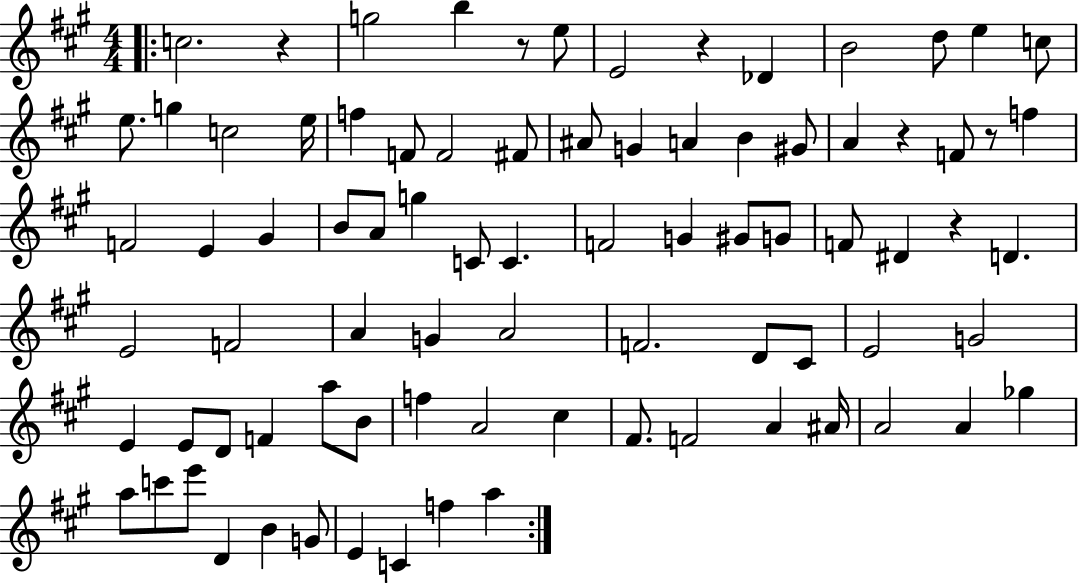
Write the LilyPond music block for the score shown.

{
  \clef treble
  \numericTimeSignature
  \time 4/4
  \key a \major
  \repeat volta 2 { \bar ".|:" c''2. r4 | g''2 b''4 r8 e''8 | e'2 r4 des'4 | b'2 d''8 e''4 c''8 | \break e''8. g''4 c''2 e''16 | f''4 f'8 f'2 fis'8 | ais'8 g'4 a'4 b'4 gis'8 | a'4 r4 f'8 r8 f''4 | \break f'2 e'4 gis'4 | b'8 a'8 g''4 c'8 c'4. | f'2 g'4 gis'8 g'8 | f'8 dis'4 r4 d'4. | \break e'2 f'2 | a'4 g'4 a'2 | f'2. d'8 cis'8 | e'2 g'2 | \break e'4 e'8 d'8 f'4 a''8 b'8 | f''4 a'2 cis''4 | fis'8. f'2 a'4 ais'16 | a'2 a'4 ges''4 | \break a''8 c'''8 e'''8 d'4 b'4 g'8 | e'4 c'4 f''4 a''4 | }
}